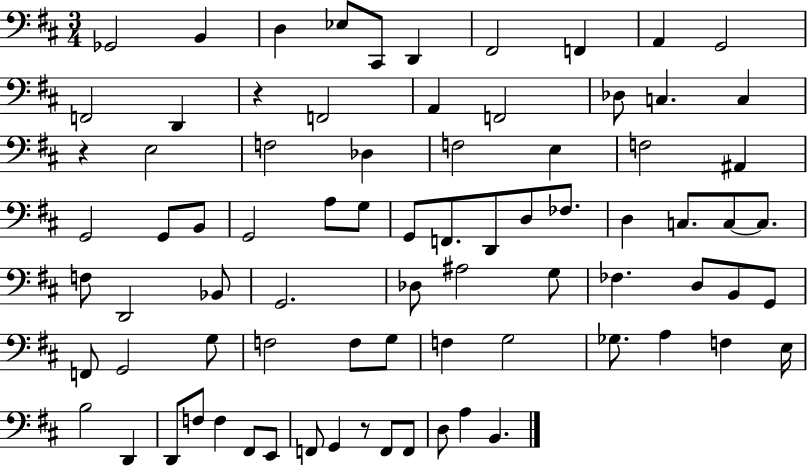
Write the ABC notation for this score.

X:1
T:
M:3/4
L:1/8
K:D clef=bass
_G,,4 B,,2 | D,2 _E, C,, D,,2 | F,,4 =F,,2 | A,,2 G,,4 |
=F,,4 D,,2 | z2 =F,,4 | A,,2 =F,,4 | _D, =C,3 =C,2 |
z2 E,4 | =F,4 _D,2 | =F,4 E,2 | =F,4 ^A,,2 |
G,,4 G,, B,, | G,,4 A, G, | G,, =F,,3/2 D,, D, _F,3/2 | D,2 =C,3/2 =C,- =C,3/2 |
=F, D,,4 _B,, | G,,6 | _D, ^A,4 G, | _F,3 D, B,, G,, |
=F,, G,,4 G, | =F,4 =F, G, | =F,2 G,4 | _G,3/2 A,2 =F,2 E,/2 |
B,4 D,,2 | D,, =F, =F,2 ^F,, E,, | =F,, G,,2 z =F,, =F,, | D, A,2 B,,3 |]